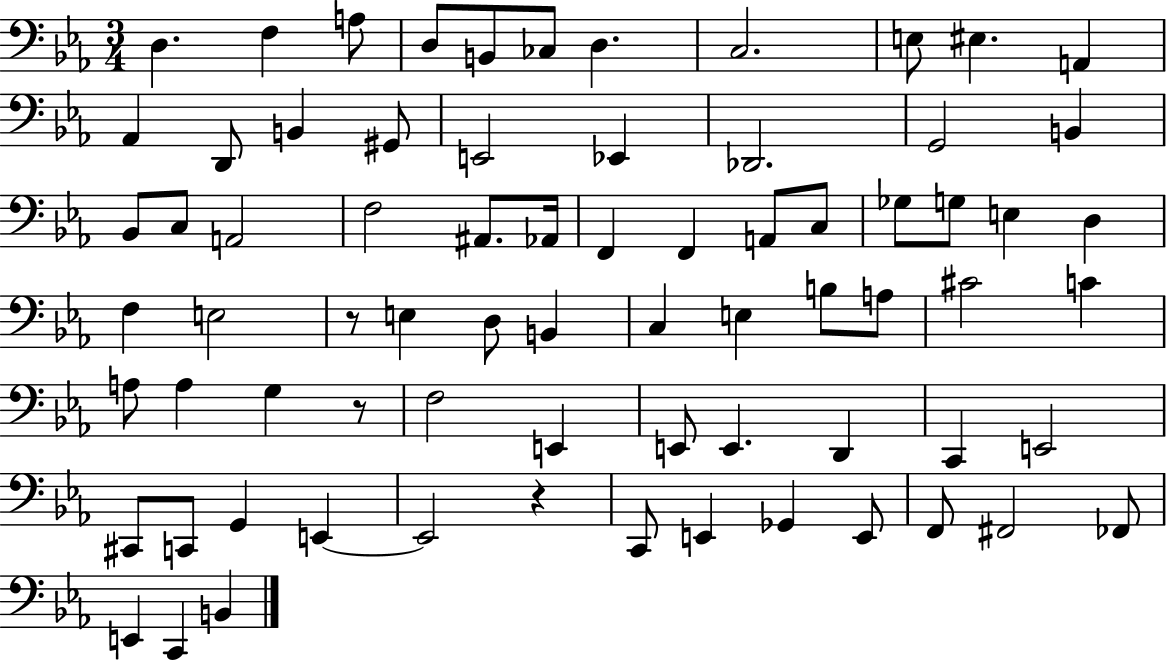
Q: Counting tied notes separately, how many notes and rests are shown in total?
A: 73